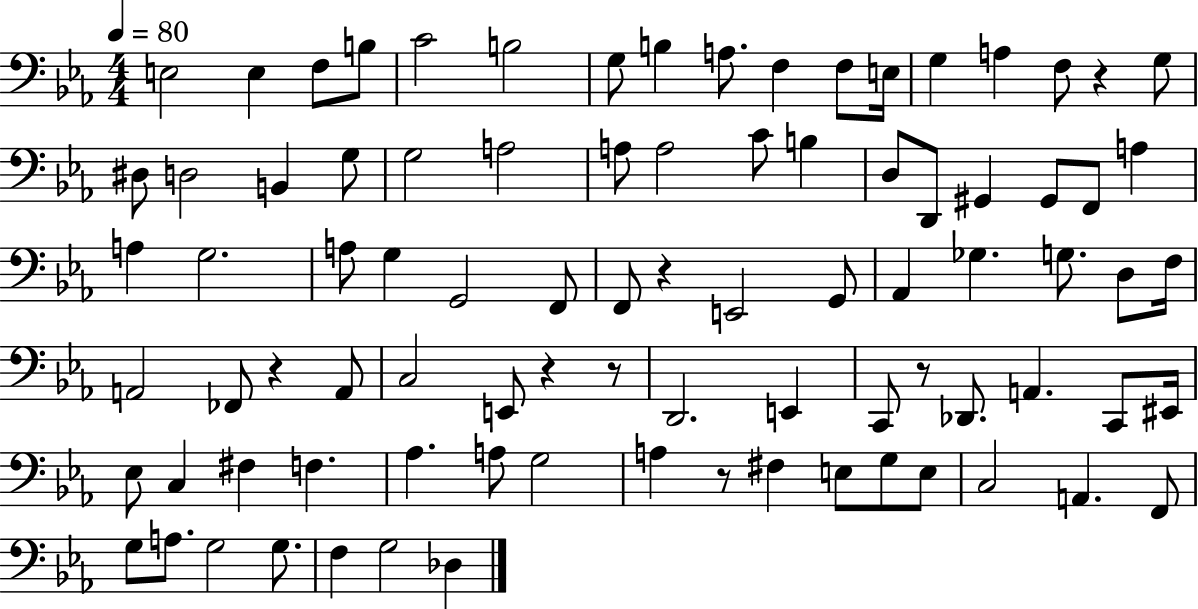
{
  \clef bass
  \numericTimeSignature
  \time 4/4
  \key ees \major
  \tempo 4 = 80
  e2 e4 f8 b8 | c'2 b2 | g8 b4 a8. f4 f8 e16 | g4 a4 f8 r4 g8 | \break dis8 d2 b,4 g8 | g2 a2 | a8 a2 c'8 b4 | d8 d,8 gis,4 gis,8 f,8 a4 | \break a4 g2. | a8 g4 g,2 f,8 | f,8 r4 e,2 g,8 | aes,4 ges4. g8. d8 f16 | \break a,2 fes,8 r4 a,8 | c2 e,8 r4 r8 | d,2. e,4 | c,8 r8 des,8. a,4. c,8 eis,16 | \break ees8 c4 fis4 f4. | aes4. a8 g2 | a4 r8 fis4 e8 g8 e8 | c2 a,4. f,8 | \break g8 a8. g2 g8. | f4 g2 des4 | \bar "|."
}